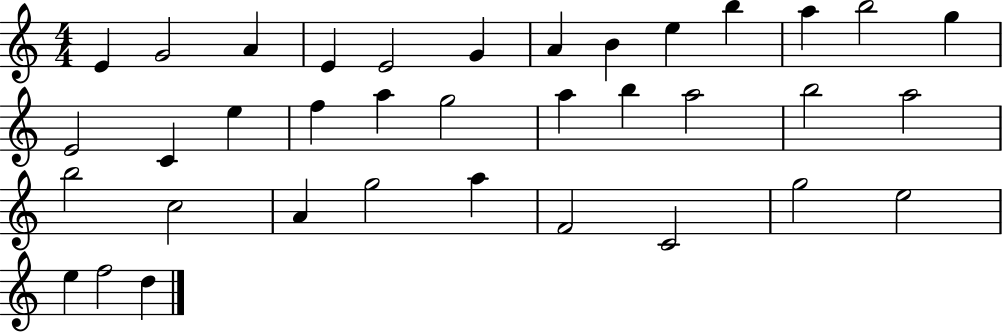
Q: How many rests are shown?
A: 0